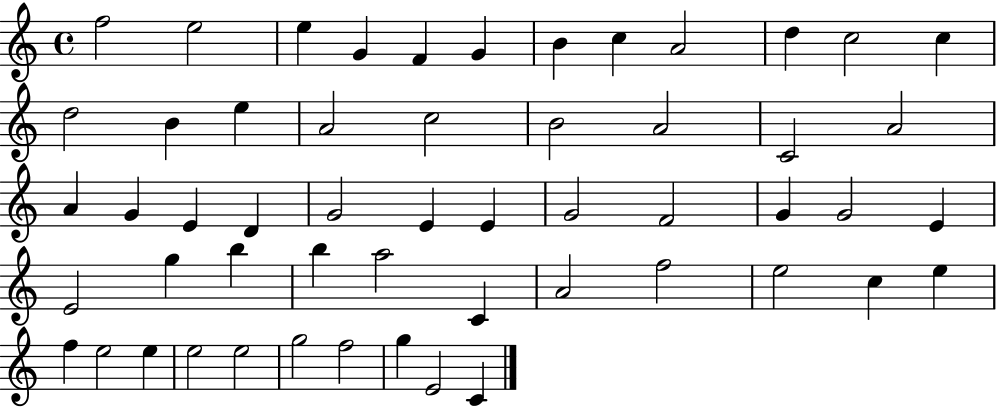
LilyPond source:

{
  \clef treble
  \time 4/4
  \defaultTimeSignature
  \key c \major
  f''2 e''2 | e''4 g'4 f'4 g'4 | b'4 c''4 a'2 | d''4 c''2 c''4 | \break d''2 b'4 e''4 | a'2 c''2 | b'2 a'2 | c'2 a'2 | \break a'4 g'4 e'4 d'4 | g'2 e'4 e'4 | g'2 f'2 | g'4 g'2 e'4 | \break e'2 g''4 b''4 | b''4 a''2 c'4 | a'2 f''2 | e''2 c''4 e''4 | \break f''4 e''2 e''4 | e''2 e''2 | g''2 f''2 | g''4 e'2 c'4 | \break \bar "|."
}